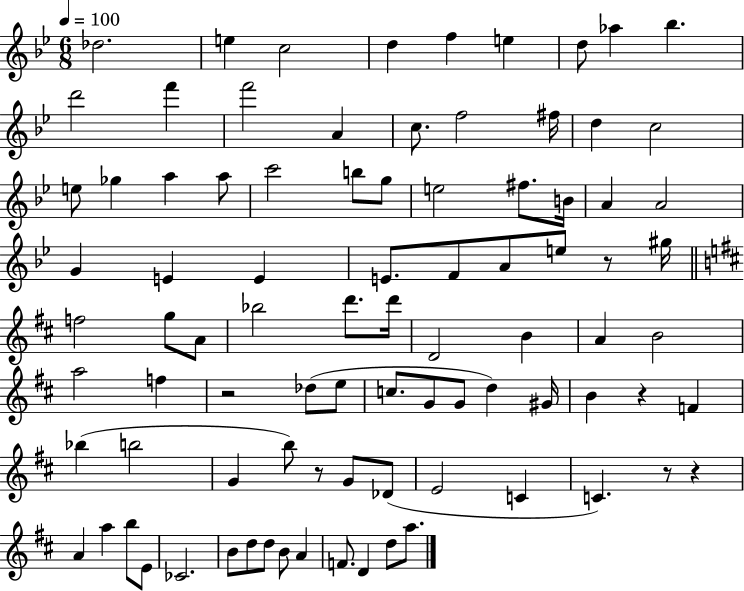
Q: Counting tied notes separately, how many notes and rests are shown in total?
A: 88